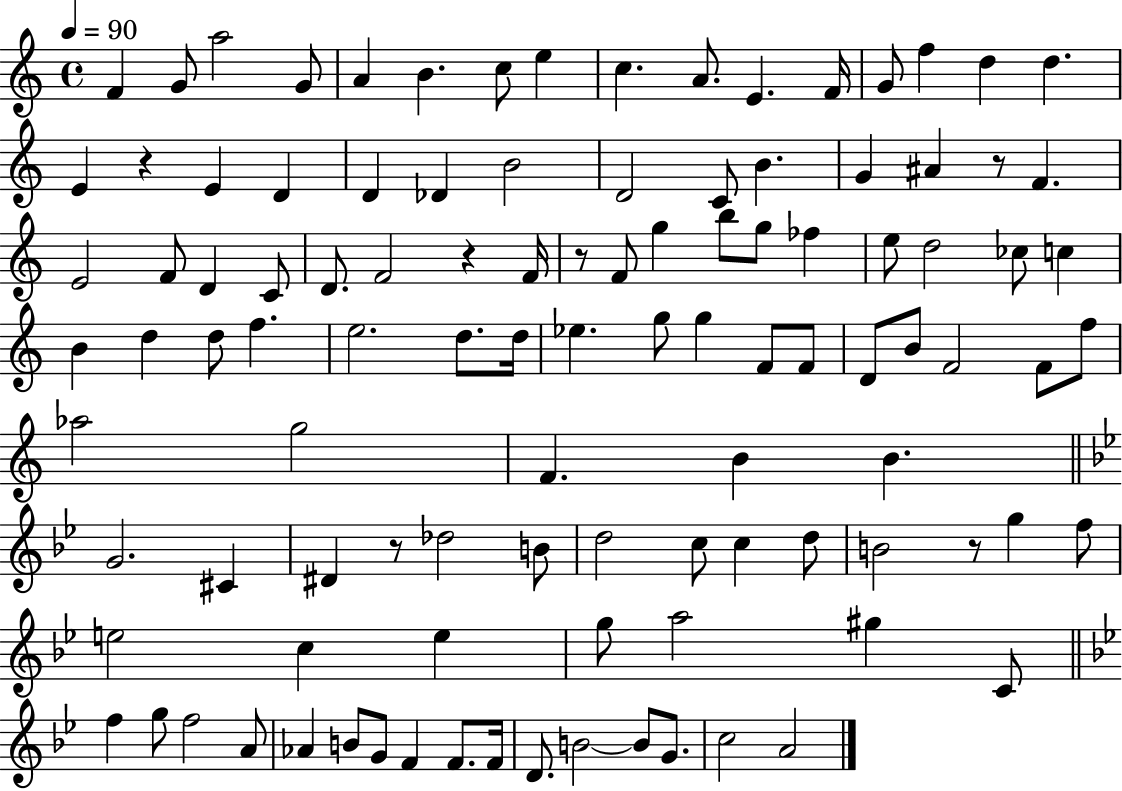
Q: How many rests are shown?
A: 6